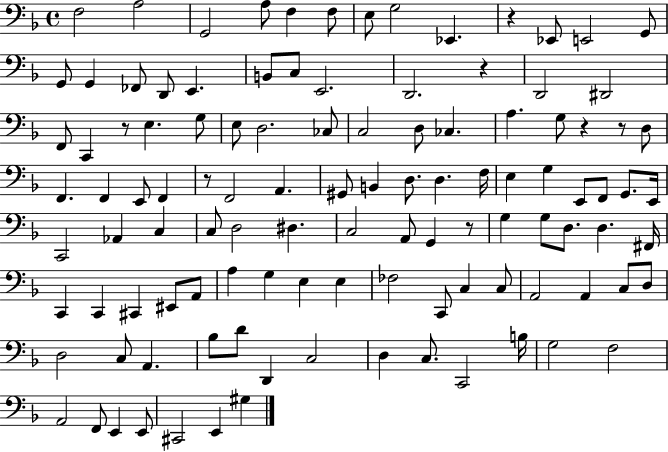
F3/h A3/h G2/h A3/e F3/q F3/e E3/e G3/h Eb2/q. R/q Eb2/e E2/h G2/e G2/e G2/q Fb2/e D2/e E2/q. B2/e C3/e E2/h. D2/h. R/q D2/h D#2/h F2/e C2/q R/e E3/q. G3/e E3/e D3/h. Cb3/e C3/h D3/e Cb3/q. A3/q. G3/e R/q R/e D3/e F2/q. F2/q E2/e F2/q R/e F2/h A2/q. G#2/e B2/q D3/e. D3/q. F3/s E3/q G3/q E2/e F2/e G2/e. E2/s C2/h Ab2/q C3/q C3/e D3/h D#3/q. C3/h A2/e G2/q R/e G3/q G3/e D3/e. D3/q. F#2/s C2/q C2/q C#2/q E#2/e A2/e A3/q G3/q E3/q E3/q Fb3/h C2/e C3/q C3/e A2/h A2/q C3/e D3/e D3/h C3/e A2/q. Bb3/e D4/e D2/q C3/h D3/q C3/e. C2/h B3/s G3/h F3/h A2/h F2/e E2/q E2/e C#2/h E2/q G#3/q